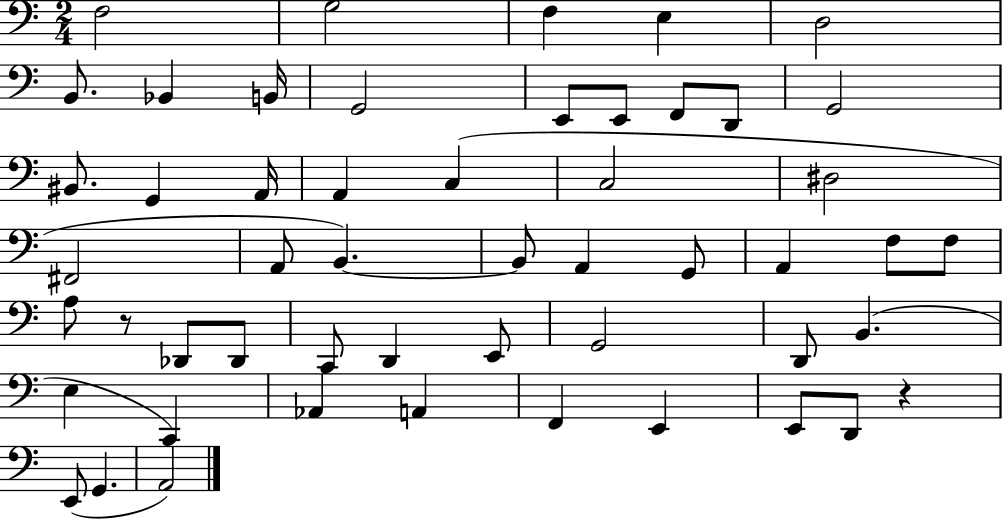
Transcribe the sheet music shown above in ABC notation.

X:1
T:
M:2/4
L:1/8
K:C clef=bass
F,4 | G,4 | F,2 E,2 | D,4 |
B,,3/2 _B,,2 =B,,/2 | G,,4 | E,, E,, F,, D,, | G,,4 |
^B,,3/2 G,,2 A,,/2 | A,,2 (C,2 | C,4 | ^D,4 |
^F,,4 | A,, B,,3-) | B,, A,,2 G,, | A,,2 F, F, |
A, z _D,, _D,, | C,, D,,2 E,, | G,,4 | D,, (B,,3 |
E,2 C,,2) | _A,,2 =A,,2 | F,,2 E,,2 | E,, D,, z2 |
(E,, G,,3 | A,,4) |]